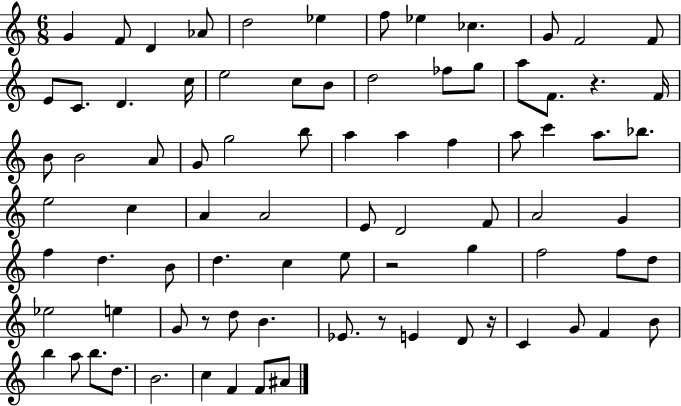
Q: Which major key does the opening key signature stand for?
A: C major